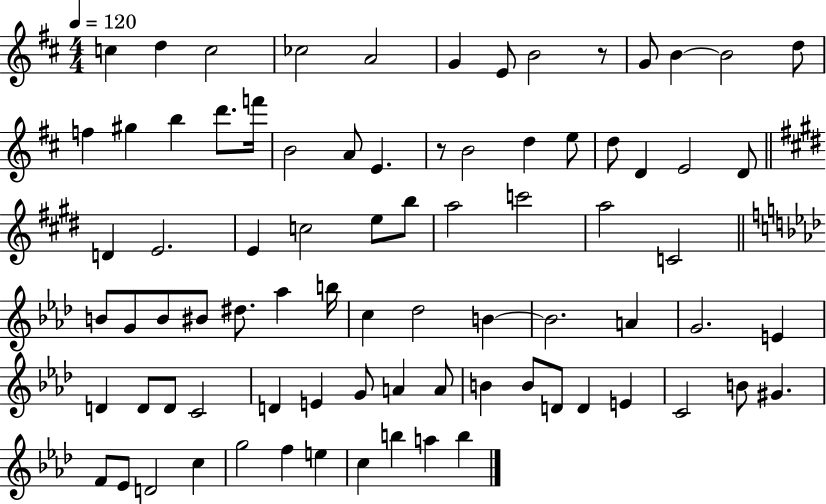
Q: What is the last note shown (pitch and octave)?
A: B5